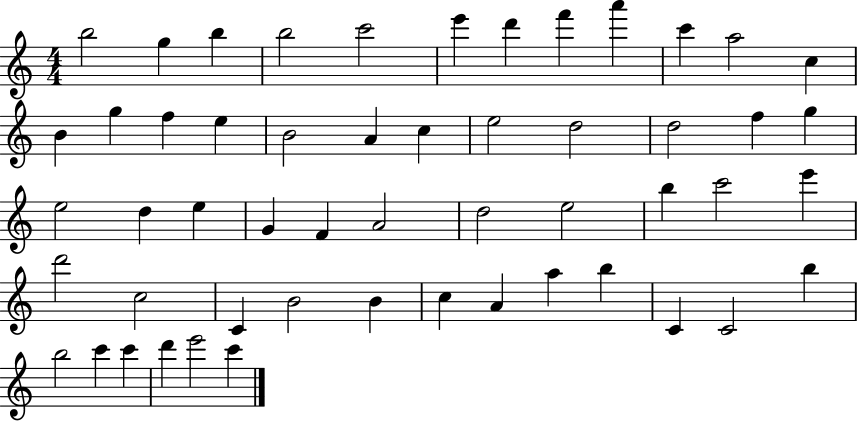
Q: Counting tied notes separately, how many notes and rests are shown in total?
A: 53